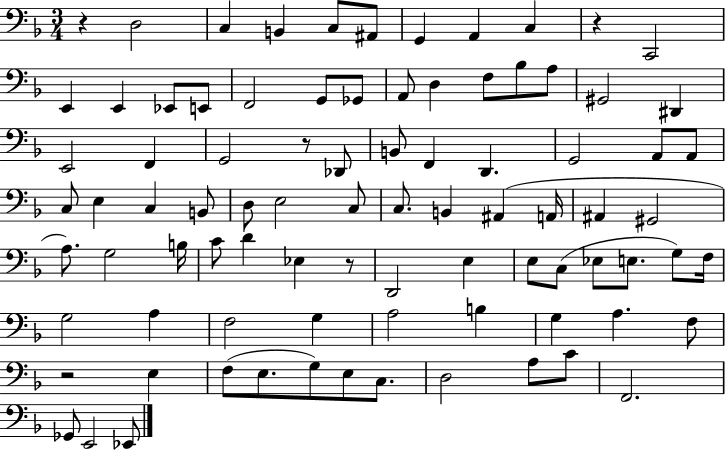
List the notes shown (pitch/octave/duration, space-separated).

R/q D3/h C3/q B2/q C3/e A#2/e G2/q A2/q C3/q R/q C2/h E2/q E2/q Eb2/e E2/e F2/h G2/e Gb2/e A2/e D3/q F3/e Bb3/e A3/e G#2/h D#2/q E2/h F2/q G2/h R/e Db2/e B2/e F2/q D2/q. G2/h A2/e A2/e C3/e E3/q C3/q B2/e D3/e E3/h C3/e C3/e. B2/q A#2/q A2/s A#2/q G#2/h A3/e. G3/h B3/s C4/e D4/q Eb3/q R/e D2/h E3/q E3/e C3/e Eb3/e E3/e. G3/e F3/s G3/h A3/q F3/h G3/q A3/h B3/q G3/q A3/q. F3/e R/h E3/q F3/e E3/e. G3/e E3/e C3/e. D3/h A3/e C4/e F2/h. Gb2/e E2/h Eb2/e